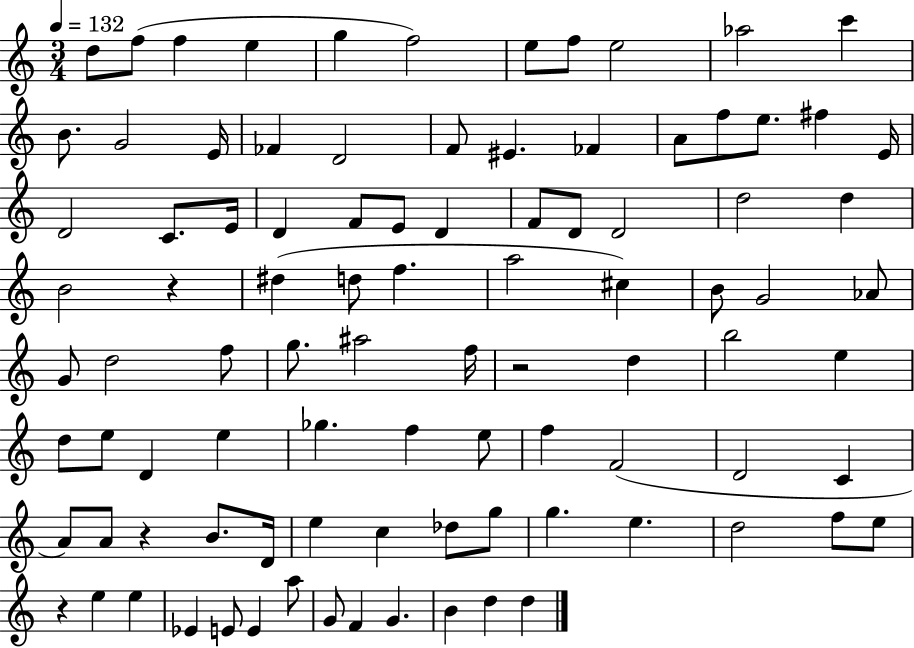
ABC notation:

X:1
T:
M:3/4
L:1/8
Q:1/4=132
K:C
d (f f2 e2 | g2 f4) | e f e4 | _a4 c'2 |
B3/2 G4 E/2 | _F2 D4 | F ^E3 _F2 | A f e3/2 ^f2 E/2 |
D4 C3/2 E/2 | D2 F E D2 | F D D4 | d4 d2 |
B4 z2 | (^d2 =d f3 | a4 ^c2) | B G4 _A |
G d4 f | g3/2 ^a4 f/2 | z4 d2 | b4 e2 |
d e D2 e2 | _g3 f2 e | f2 (F4 | D4 C2 |
A) A z2 B3/2 D/2 | e2 c2 _d g | g3 e3 | d4 f e |
z2 e2 e2 | _E2 =E =E2 a | G F2 G3 | B2 d2 d2 |]